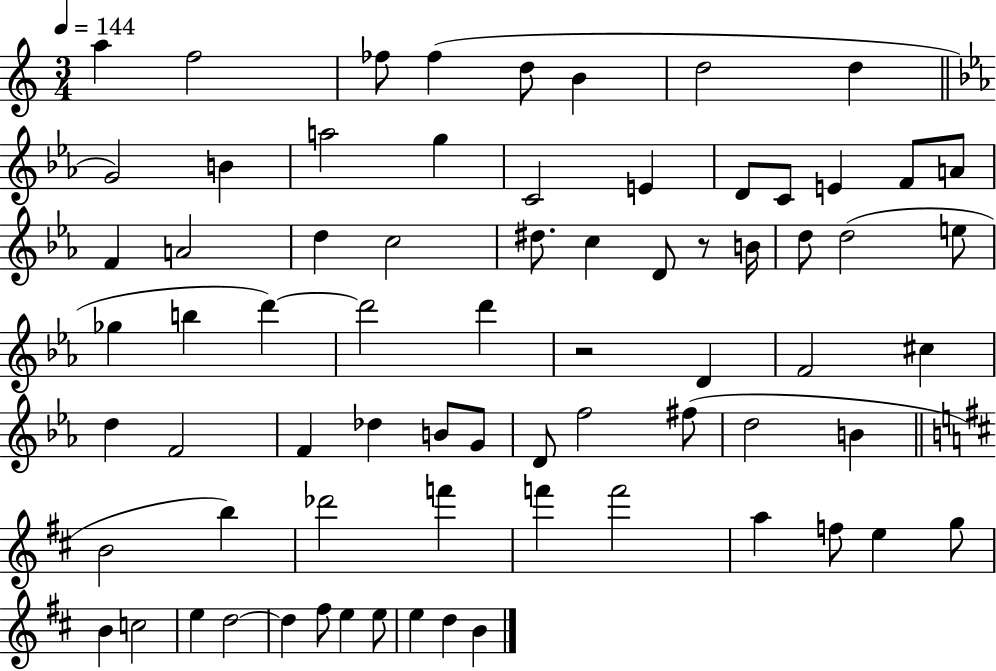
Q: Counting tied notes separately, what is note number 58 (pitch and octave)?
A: E5